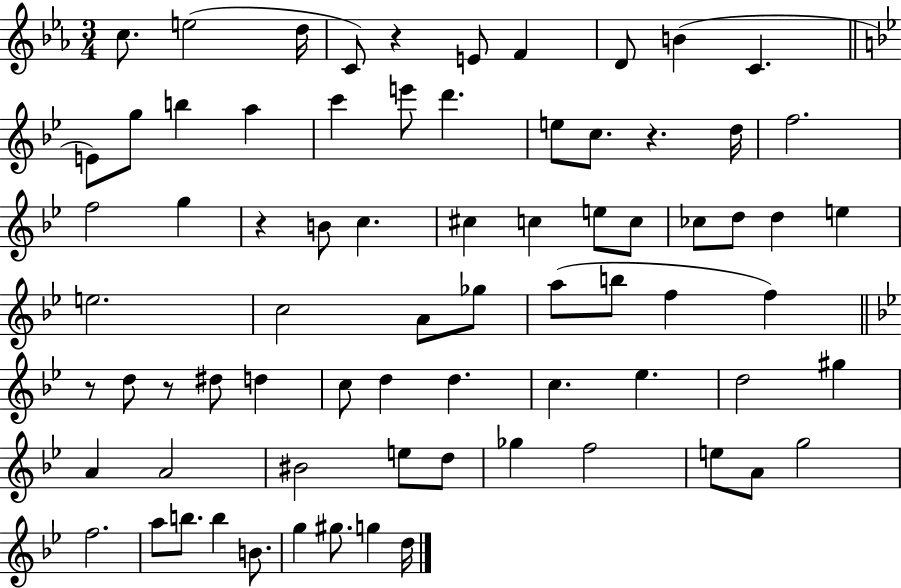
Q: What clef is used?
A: treble